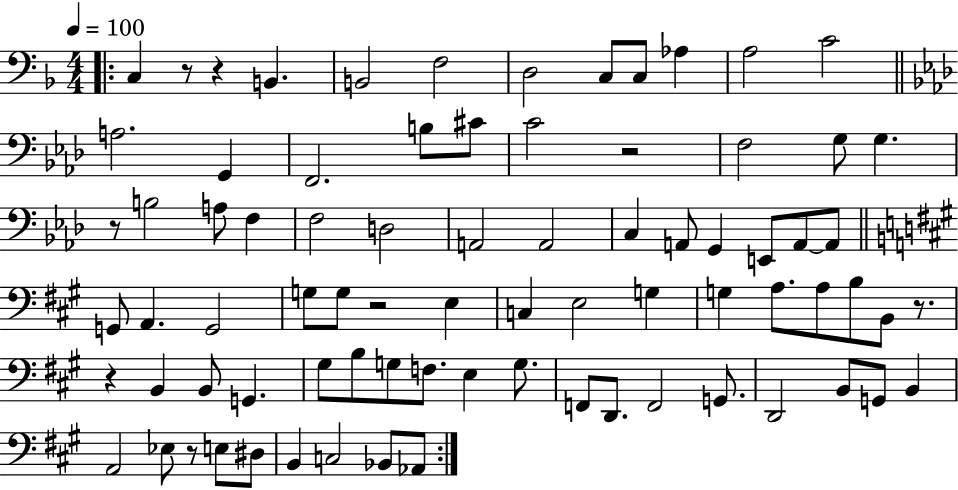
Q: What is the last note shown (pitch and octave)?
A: Ab2